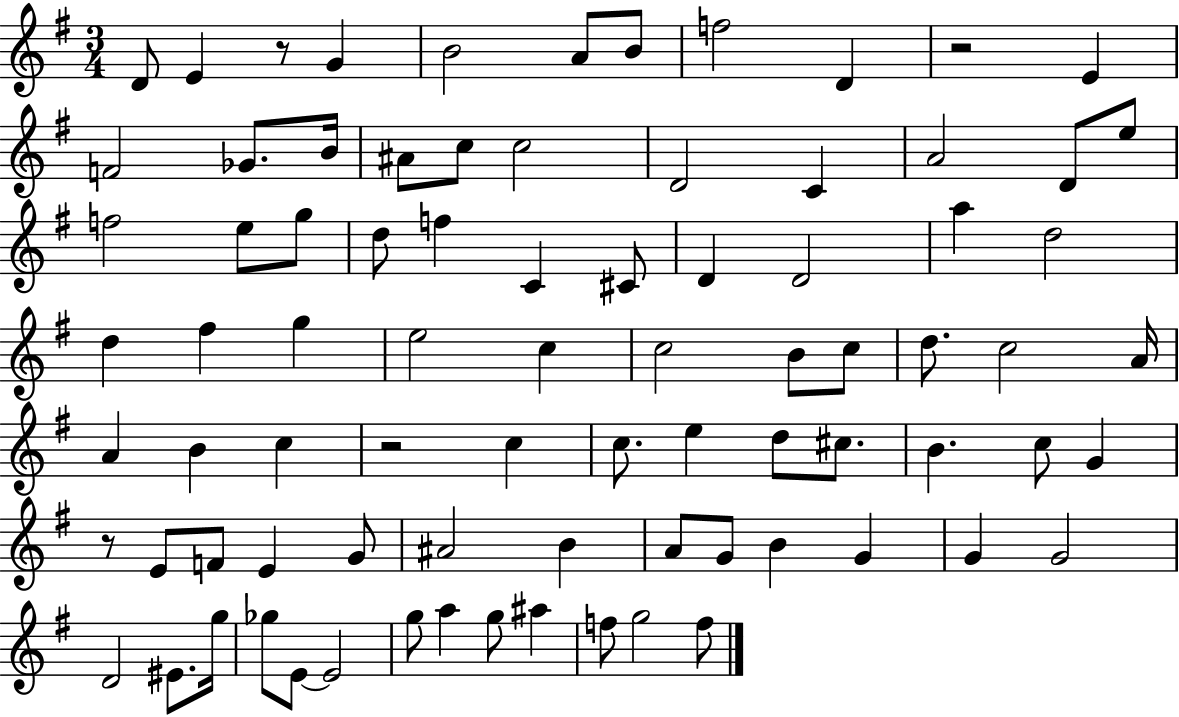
X:1
T:
M:3/4
L:1/8
K:G
D E2 z G2 | B4 A B | =f4 D2 | z4 E2 |
=F4 _G3/2 B/2 | ^A c c4 | D4 C2 | A4 D e |
=f4 e g | d =f2 C2 ^C | D2 D4 | a2 d4 |
d2 f2 g2 | e4 c2 | c4 B c | d3/2 c4 A/2 |
A2 B2 c2 | z4 c2 | c3/2 e2 d ^c3/2 | B3 c G2 |
z E =F E2 G | ^A4 B2 | A G B2 G2 | G2 G4 |
D4 ^E3/2 g/2 | _g E- E4 | g a2 g ^a2 | =f g4 =f |]